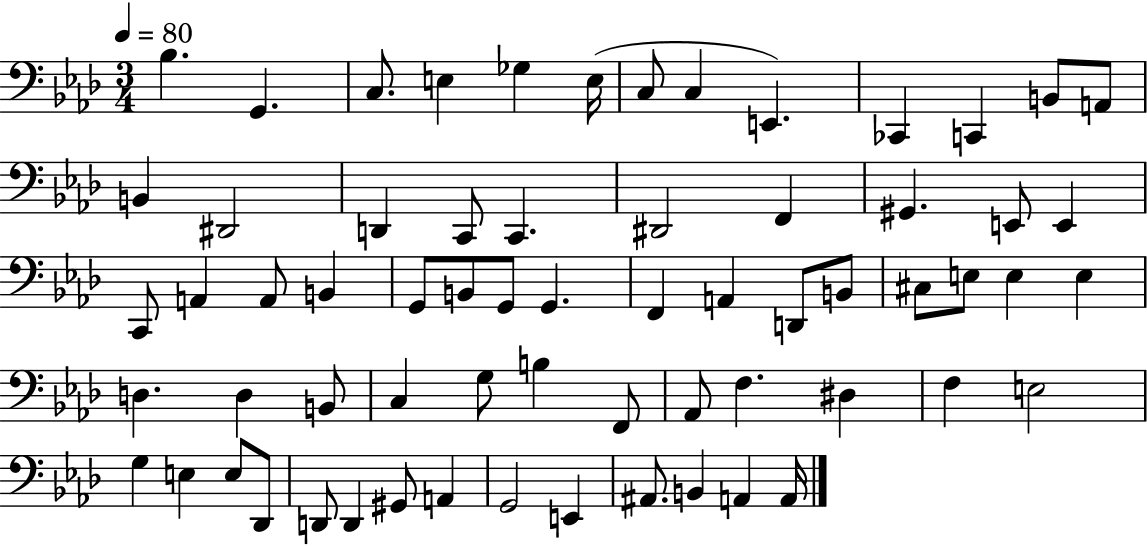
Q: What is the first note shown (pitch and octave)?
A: Bb3